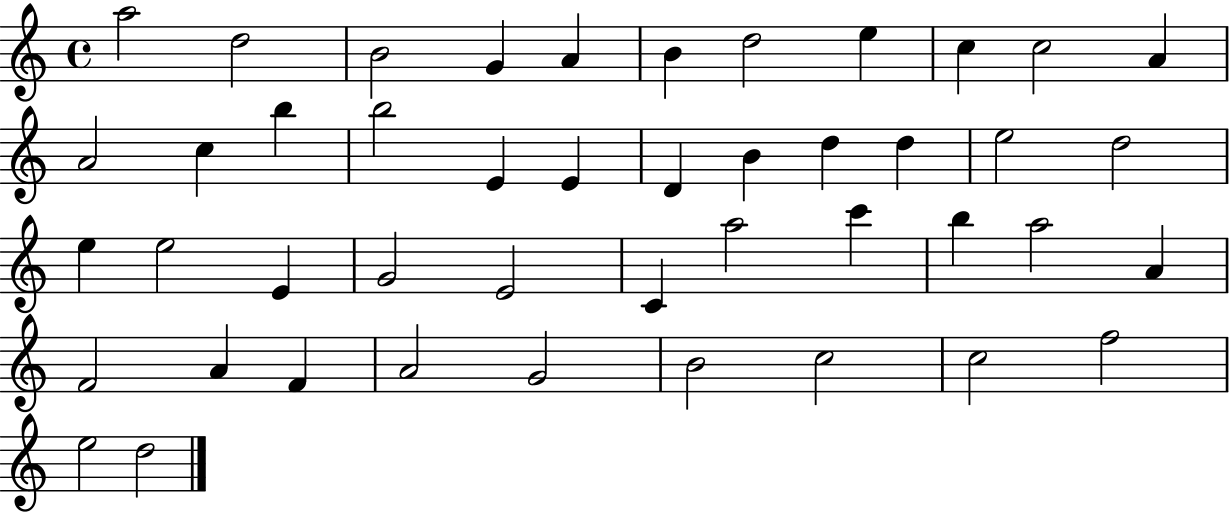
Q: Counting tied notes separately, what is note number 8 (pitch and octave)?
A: E5